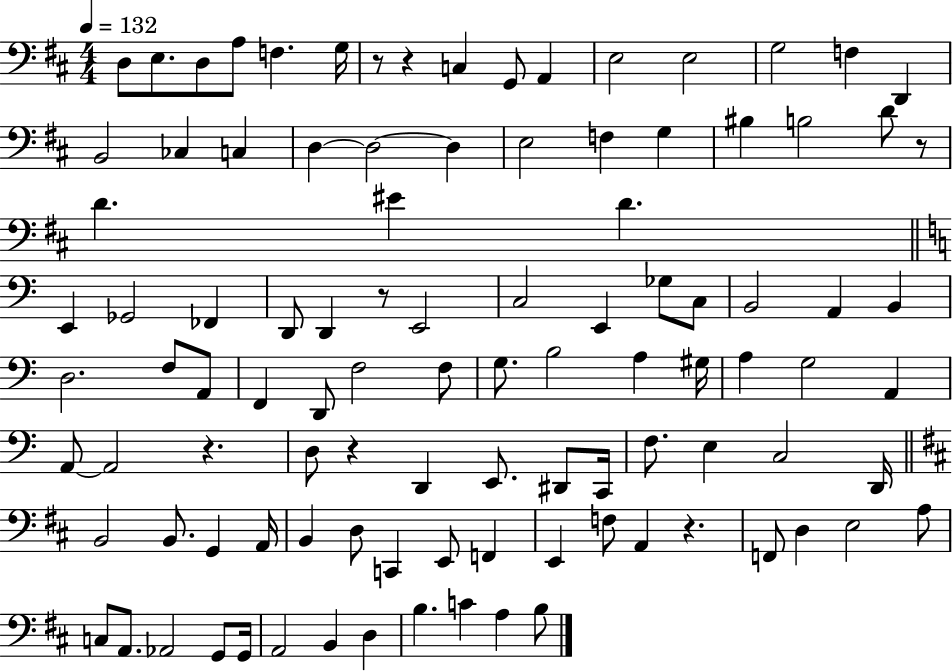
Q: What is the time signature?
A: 4/4